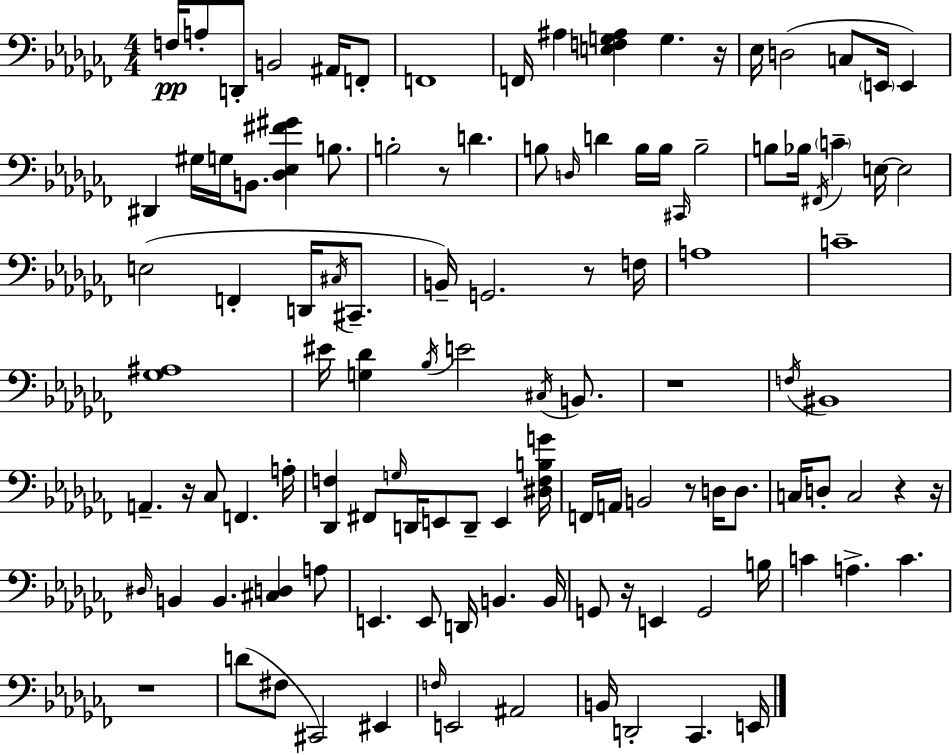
{
  \clef bass
  \numericTimeSignature
  \time 4/4
  \key aes \minor
  f16\pp a8-. d,8-. b,2 ais,16 f,8-. | f,1 | f,16 ais4 <e f g ais>4 g4. r16 | ees16 d2( c8 \parenthesize e,16 e,4) | \break dis,4 gis16 g16 b,8. <des ees fis' gis'>4 b8. | b2-. r8 d'4. | b8 \grace { d16 } d'4 b16 b16 \grace { cis,16 } b2-- | b8 bes16 \acciaccatura { fis,16 } \parenthesize c'4-- e16~ e2 | \break e2( f,4-. d,16 \acciaccatura { cis16 } cis,8.-- | b,16--) g,2. r8 f16 | a1 | c'1-- | \break <ges ais>1 | eis'16 <g des'>4 \acciaccatura { bes16 } e'2 \acciaccatura { cis16 } b,8. | r1 | \acciaccatura { f16 } bis,1 | \break a,4.-- r16 ces8 f,4. a16-. | <des, f>4 fis,8 \grace { g16 } d,16 e,8 d,8-- e,4 <dis f b g'>16 | f,16 a,16 b,2 r8 d16 d8. | c16 d8-. c2 r4 r16 | \break \grace { dis16 } b,4 b,4. <cis d>4 a8 | e,4. e,8 d,16 b,4. b,16 | g,8 r16 e,4 g,2 b16 | c'4 a4.-> c'4. | \break r1 | d'8( fis8 cis,2) eis,4 | \grace { f16 } e,2 ais,2 | b,16 d,2-. ces,4. e,16 | \break \bar "|."
}